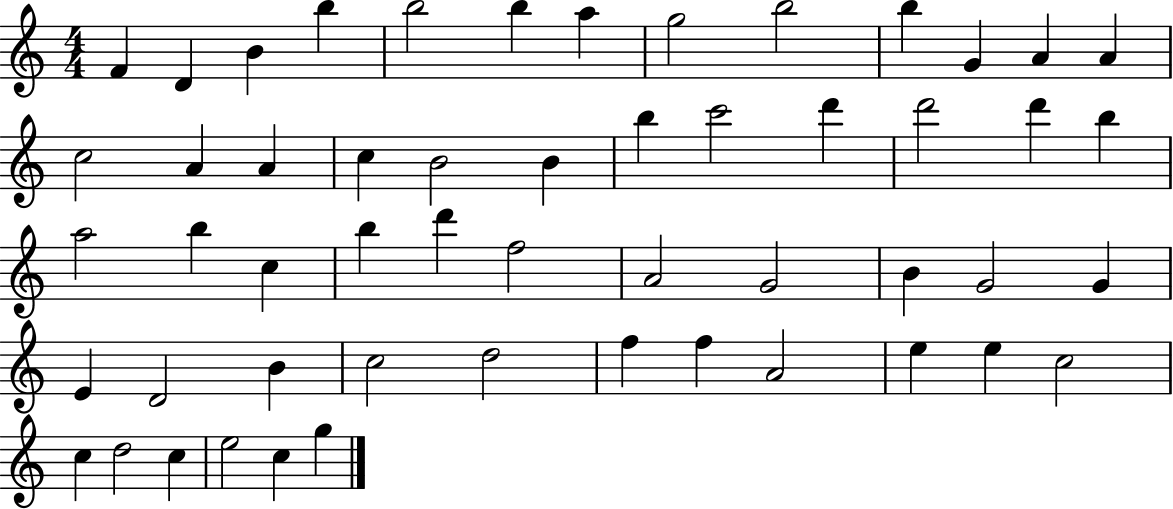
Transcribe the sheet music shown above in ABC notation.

X:1
T:
M:4/4
L:1/8
K:C
F2 D2 B2 b2 | b4 b2 a2 | g4 b4 | b2 G2 A2 A2 |
c4 A2 A2 | c2 B4 B2 | b2 c'4 d'2 | d'4 d'2 b2 |
a4 b2 c2 | b2 d'2 f4 | A4 G4 | B2 G4 G2 |
E2 D4 B2 | c4 d4 | f2 f2 A4 | e2 e2 c4 |
c2 d4 c2 | e4 c2 g2 |]